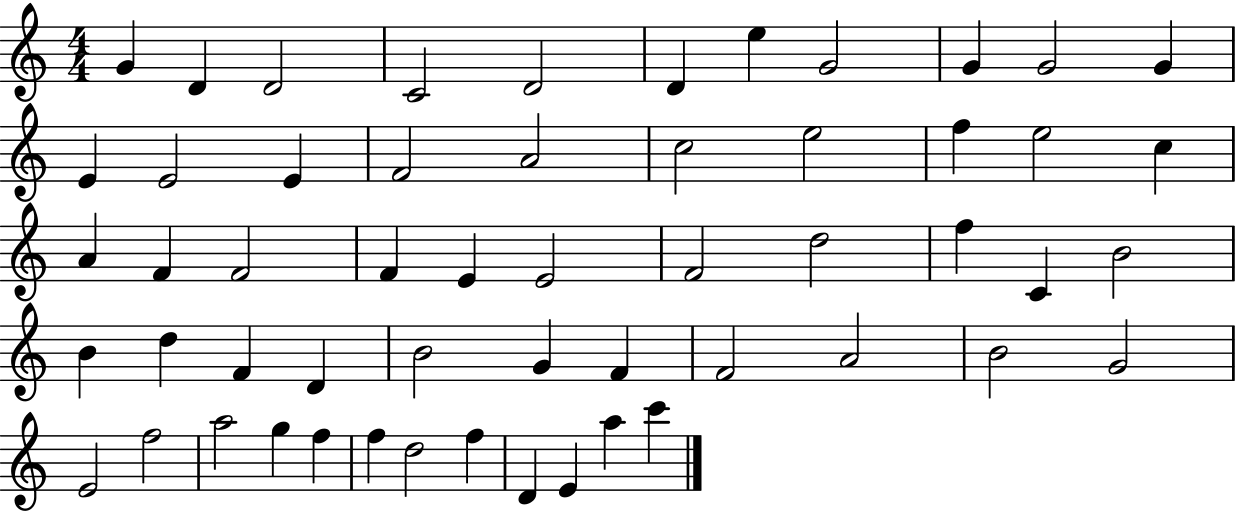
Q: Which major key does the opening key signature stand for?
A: C major